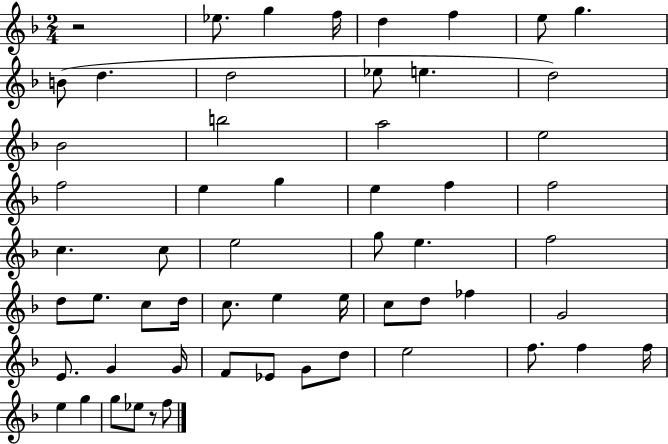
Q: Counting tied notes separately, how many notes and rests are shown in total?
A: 58